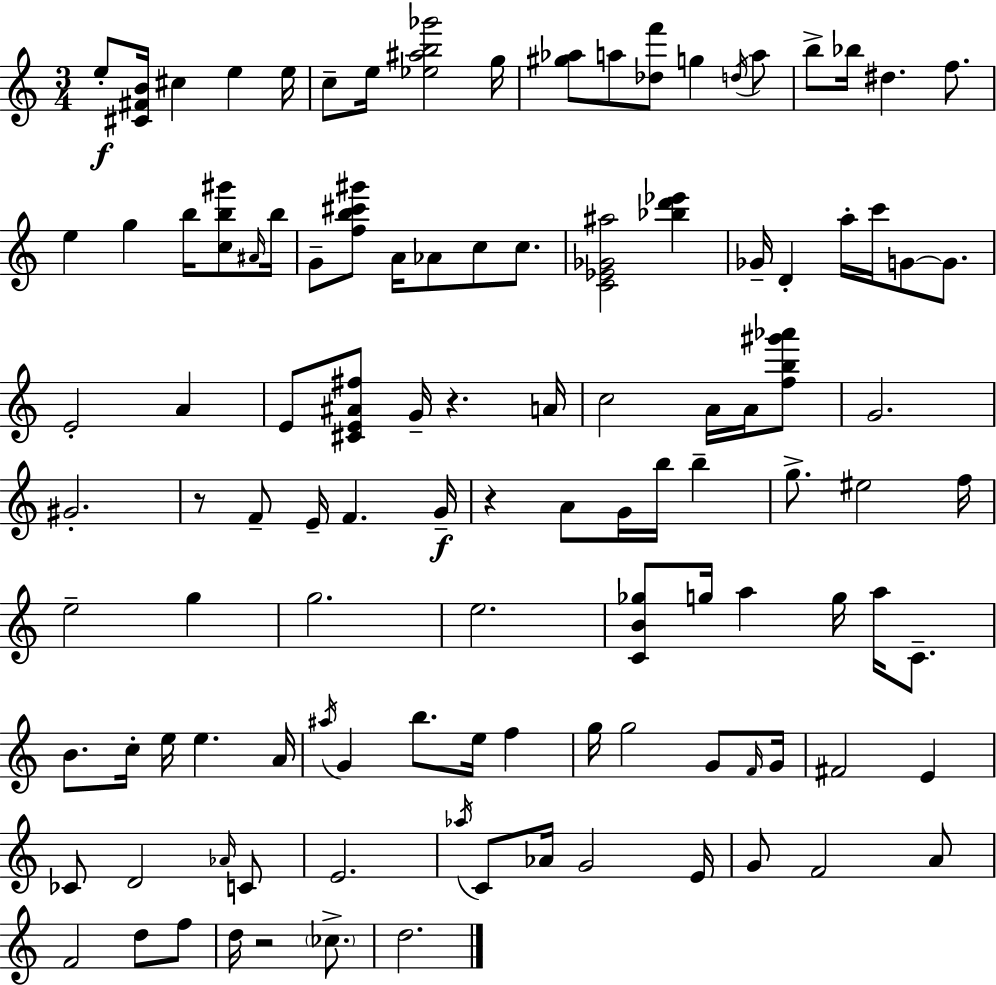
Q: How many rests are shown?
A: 4